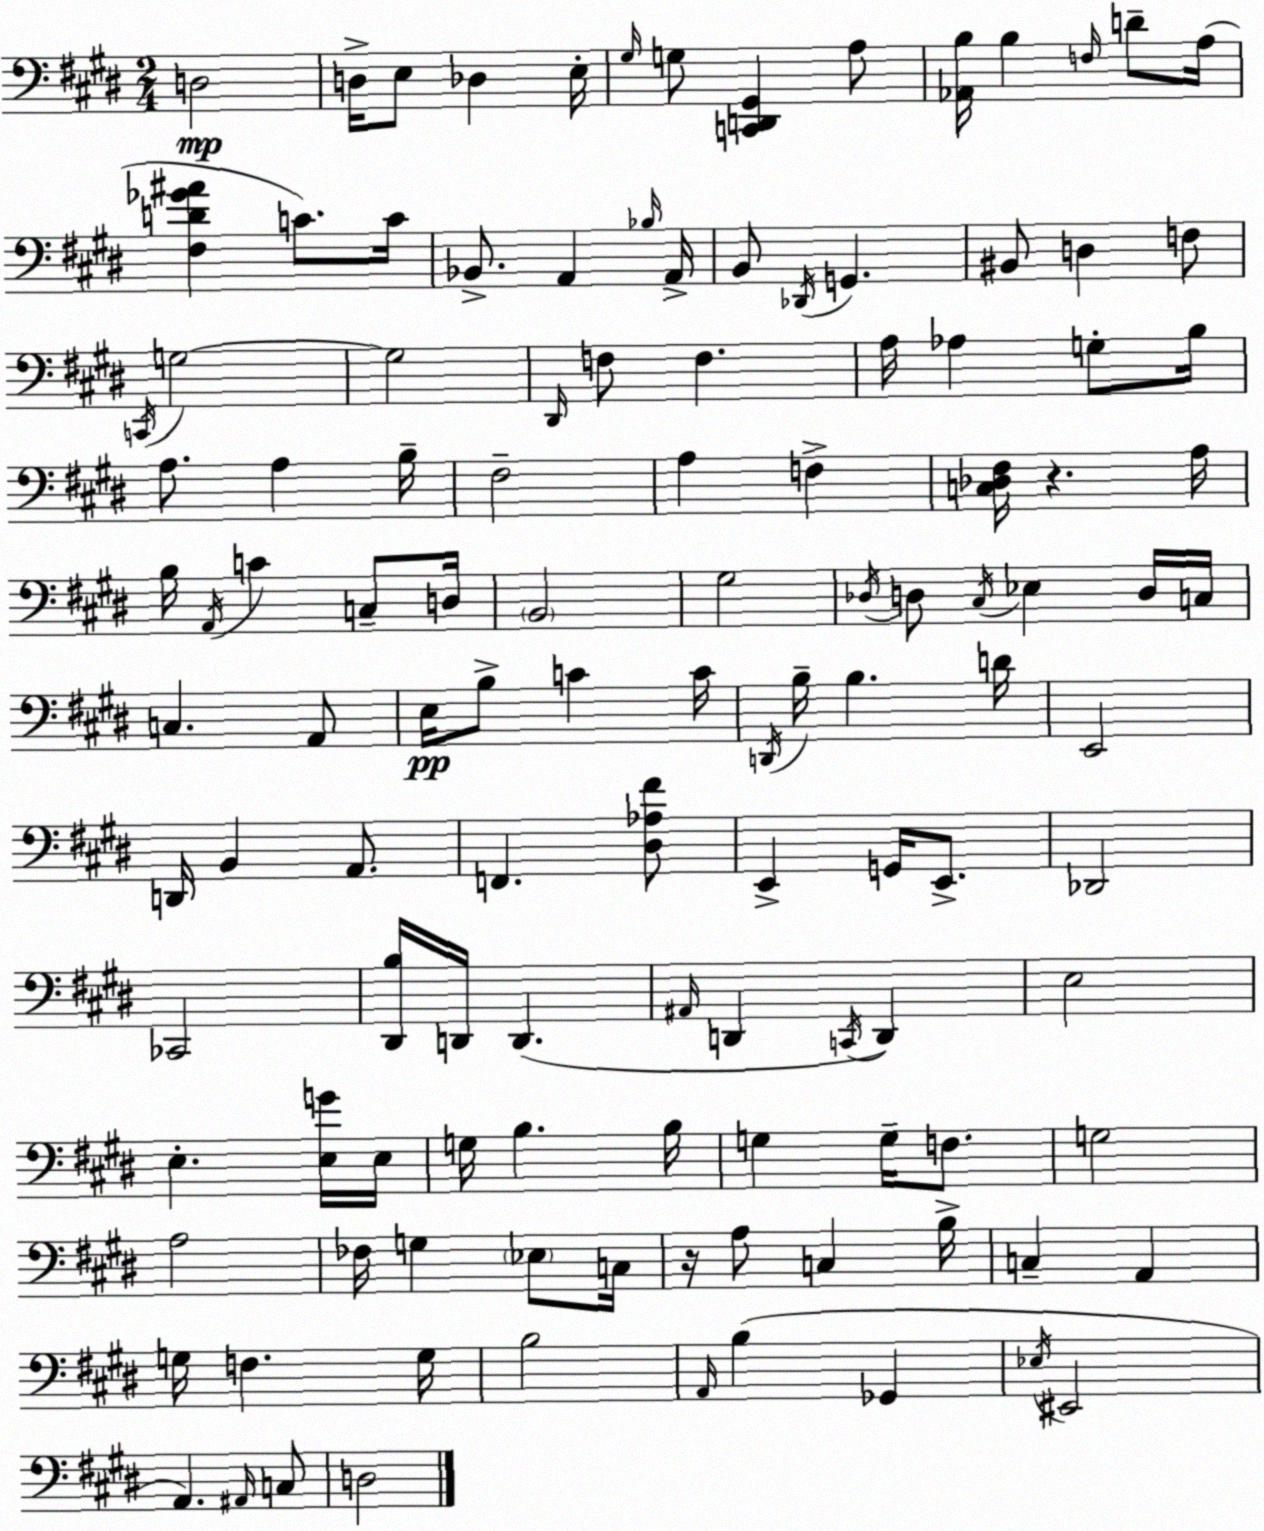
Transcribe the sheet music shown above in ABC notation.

X:1
T:
M:2/4
L:1/8
K:E clef=bass
!mp!=D,4 | !accent!=D,/2 E, _D,2 .E,/2 | {G,/2} =G, [=C,,=D,,^G,,]2 A, | [_A,,B,]/2 B,2 {=F,/2} !tenuto!=D (=A,/2 |
[F,=D_G^A]2 =C3/2) =C/2 | !accent!_B,,3/2 A,,2 {_B,/2} !accent!A,,/2 | B,, {/_D,,/2} =G,,3 | ^B,, =D,2 =F, |
{/=C,,/2} =G,4- | =G,4 | {D,,/2} =F, =F,3 | A,/2 _A,2 .=G, B,/2 |
A,3/2 A,2 !tenuto!B,/2 | !tenuto!F,4 | A,2 !accent!=F,2 | [=C,_D,F,]/2 z3 A,/2 |
B,/2 {/A,,/2} =C2 !tenuto!=C, =D,/2 | B,,4 | G,4 | {/_D,/2} =D, {/C,/2} _E,2 =D,/2 =C,/2 |
=C,3 A,, | !pp!E,/2 !accent!B, =C2 =C/2 | {/=D,,/2} !tenuto!B,/2 B,3 =D/2 | E,,4 |
=D,,/2 B,,2 A,,3/2 | =F,,3 [D,_A,^F] | !accent!E,,2 =G,,/2 !accent!E,,3/2 | _D,,4 |
_C,,4 | [D,,B,]/2 =D,,/2 (=D,,3 | {^A,,/2} =D,,2 {/=C,,/2} =D,,2) | E,4 |
.E,3 [E,=G]/2 E,/2 | =G,/2 B,3 B,/2 | =G,2 !tenuto!=G,/2 =F,3/2 | =G,4 |
A,4 | _F,/2 =G,2 _E, =C,/2 | z/2 A, =C,2 !accent!B,/2 | !tenuto!=C,2 A,,2 |
=G,/2 =F,3 =G,/2 | B,4 | {A,,/2} (B,2 _G,,2 | {/_E,/2} ^E,,4 |
A,,3) {^A,,/2} =C, | =D,4 |]